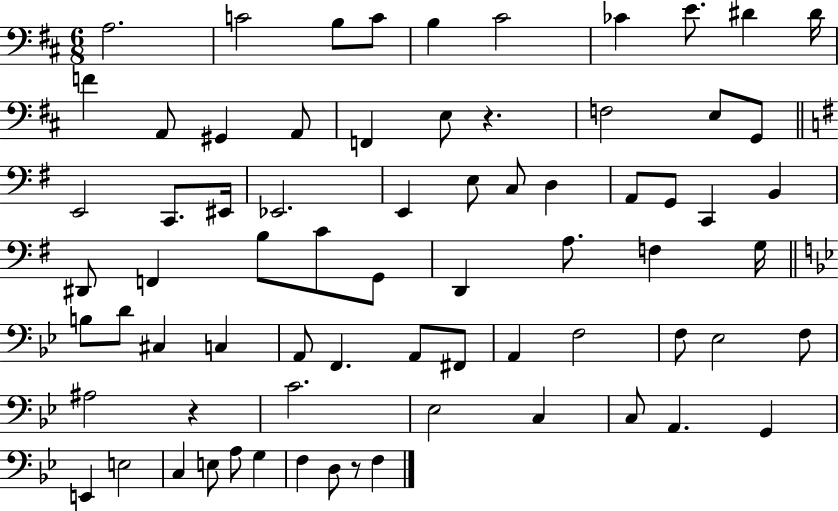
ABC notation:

X:1
T:
M:6/8
L:1/8
K:D clef=bass
A,6 | =C4 B, =C | B,2 C4 | _C2 E3/2 ^D2 ^D/2 |
=F2 A,, ^G,,2 A,, | =F,,2 E, z3 | =F,4 E, G,, ||
K:Em clef=bass
E,,4 C,,3/2 ^E,,/2 | _E,,6 | E,,2 E, C, D,2 | A,, G,, C,,2 B,,2 |
^D,, =F,,2 B, C G,, | D,,2 A,3/2 =F,2 G,/2 ||
K:Bb clef=bass
=B, D ^C,2 =C,2 | A,, F,,3 A,, ^F,, | A,,2 F,4 | F, E,4 F, |
^A,4 z2 | C6 | E,4 C,2 | C, A,,3 G,,2 |
=E,,2 =E,4 | C,2 =E, A, G,2 | F,2 D, z F,2 |]